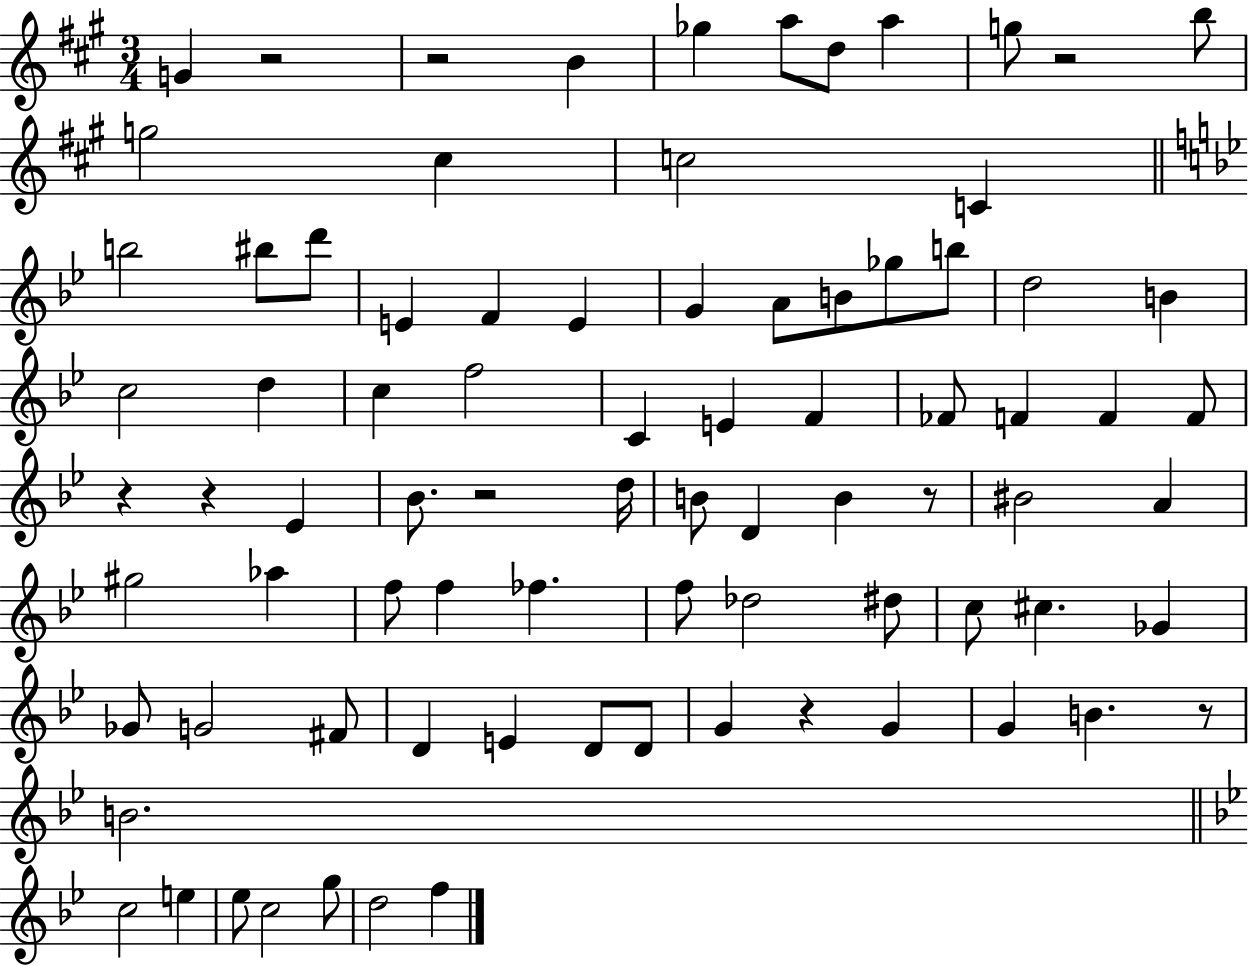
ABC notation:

X:1
T:
M:3/4
L:1/8
K:A
=G2 z4 | z4 B2 | _g2 a d a2 | =g z4 b |
=g4 c2 | =c4 =C2 ||
K:Bb
=b4 ^b d' | =E2 F2 =E2 | G2 A =B _g =b | d4 =B2 |
c4 d2 | c2 f4 | C2 =E2 F2 | _F =F2 =F2 =F |
z2 z2 E2 | B3/2 z4 d/2 | =B D2 =B2 z | ^B4 A2 |
^g4 _a2 | f f2 _f3 | f _d4 ^d | c ^c3 _G2 |
_G =G4 ^F | D2 =E2 D D | G2 z2 G2 | G2 =B3 z |
=B6 ||
K:Bb
c4 =e2 | e c4 g | d4 f2 |]